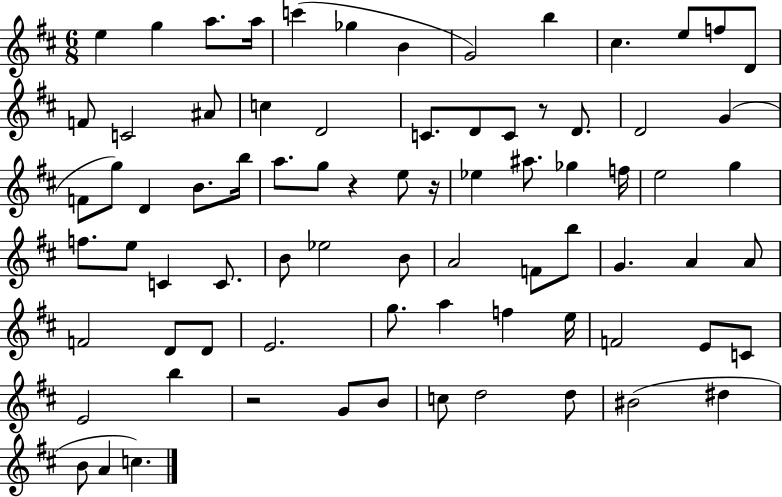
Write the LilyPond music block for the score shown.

{
  \clef treble
  \numericTimeSignature
  \time 6/8
  \key d \major
  e''4 g''4 a''8. a''16 | c'''4( ges''4 b'4 | g'2) b''4 | cis''4. e''8 f''8 d'8 | \break f'8 c'2 ais'8 | c''4 d'2 | c'8. d'8 c'8 r8 d'8. | d'2 g'4( | \break f'8 g''8) d'4 b'8. b''16 | a''8. g''8 r4 e''8 r16 | ees''4 ais''8. ges''4 f''16 | e''2 g''4 | \break f''8. e''8 c'4 c'8. | b'8 ees''2 b'8 | a'2 f'8 b''8 | g'4. a'4 a'8 | \break f'2 d'8 d'8 | e'2. | g''8. a''4 f''4 e''16 | f'2 e'8 c'8 | \break e'2 b''4 | r2 g'8 b'8 | c''8 d''2 d''8 | bis'2( dis''4 | \break b'8 a'4 c''4.) | \bar "|."
}